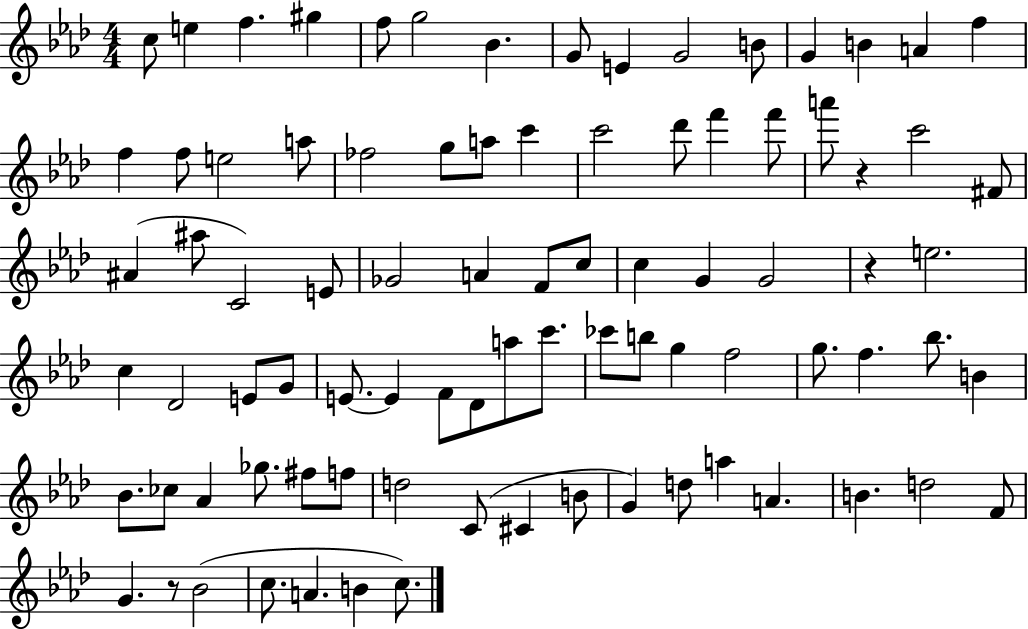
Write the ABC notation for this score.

X:1
T:
M:4/4
L:1/8
K:Ab
c =e2 f3 ^g2 | f g4 B3 | G =E2 G4 =B | G2 =B2 =A2 f2 |
f2 f =e4 =a | _f4 g =a c'2 | c'4 d' f'2 f' | =a' z2 c'4 ^F |
(^A2 ^a C4) =E | _G4 =A2 F c | c2 G2 G4 | z2 =e6 |
c2 D4 =E G | =E3/2- =E2 F D =a c'3/2 | _c' =b g2 f4 | g3/2 f3 b3/2 =B2 |
B3/2 _c A2 _g3/2 ^f =f | =d4 (C ^C2 =B | G2) =d =a2 =A3 | =B3 =d4 F |
G3 z (B4 | c3/2 =A3 =B2 c3/2) |]